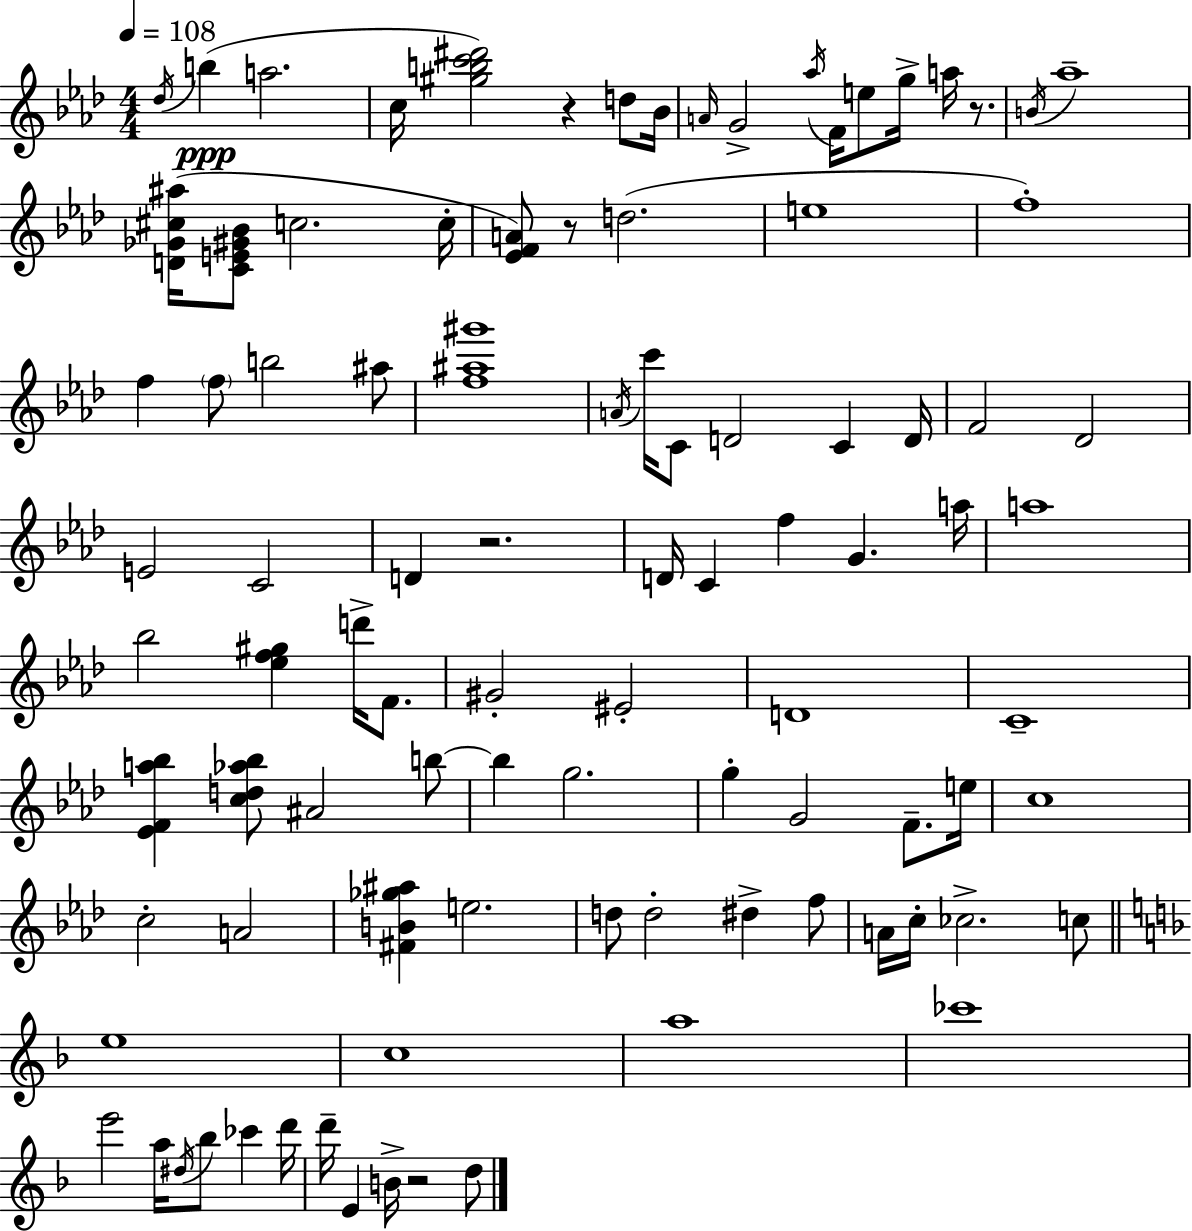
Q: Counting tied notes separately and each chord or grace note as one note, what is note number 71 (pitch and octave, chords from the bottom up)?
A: D5